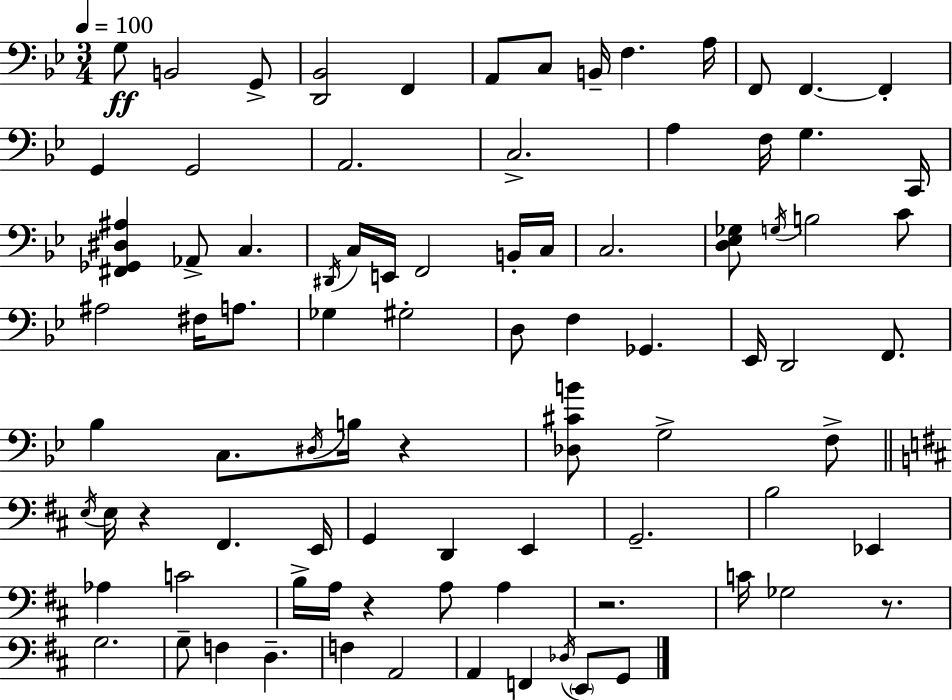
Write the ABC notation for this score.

X:1
T:
M:3/4
L:1/8
Q:1/4=100
K:Gm clef=bass
!ff!G, =B,,4 !accent!G,, | [D,,B,,]4 F,,2 | A,, C, !tenuto!=B,,/2 F,3 A,/2 | F,, F,,3- .F,,2 |
G,,2 G,,4 | A,,6 | !accent!C,6 | A,2 F,/2 G,3 C,,/2 |
[^F,,_G,,^D,^A,]2 !accent!_A,, C,3 | {/^D,,/2} C,/2 =E,,/2 F,,4 .=B,,/2 C,/2 | C,6 | [D,E,_G,] {/=G,/2} =B,4 C |
^A,4 ^F,/2 =A,3/2 | _G,2 .^G,4 | D, F,2 _G,,3 | E,,/2 D,,4 F,,3/2 |
B,2 C,3/2 {/^D,/2} =B,/2 z2 | [_D,^C=B] !accent!G,4 !accent!F, ||
K:Bm clef=bass
{/E,/2} E,/2 z2 F,,3 E,,/2 | G,,2 D,,2 E,,2 | !tenuto!G,,6 | B,4 _E,,2 |
_A,2 =C4 | !accent!B,/2 A,/2 z2 A, A,2 | z6 | =C/2 _G,4 z3/2 |
G,6 | !tenuto!G, =F,2 !tenuto!D,3 | =F,2 A,,4 | A,,2 =F,,2 {/_D,/2} E,, G,, |]